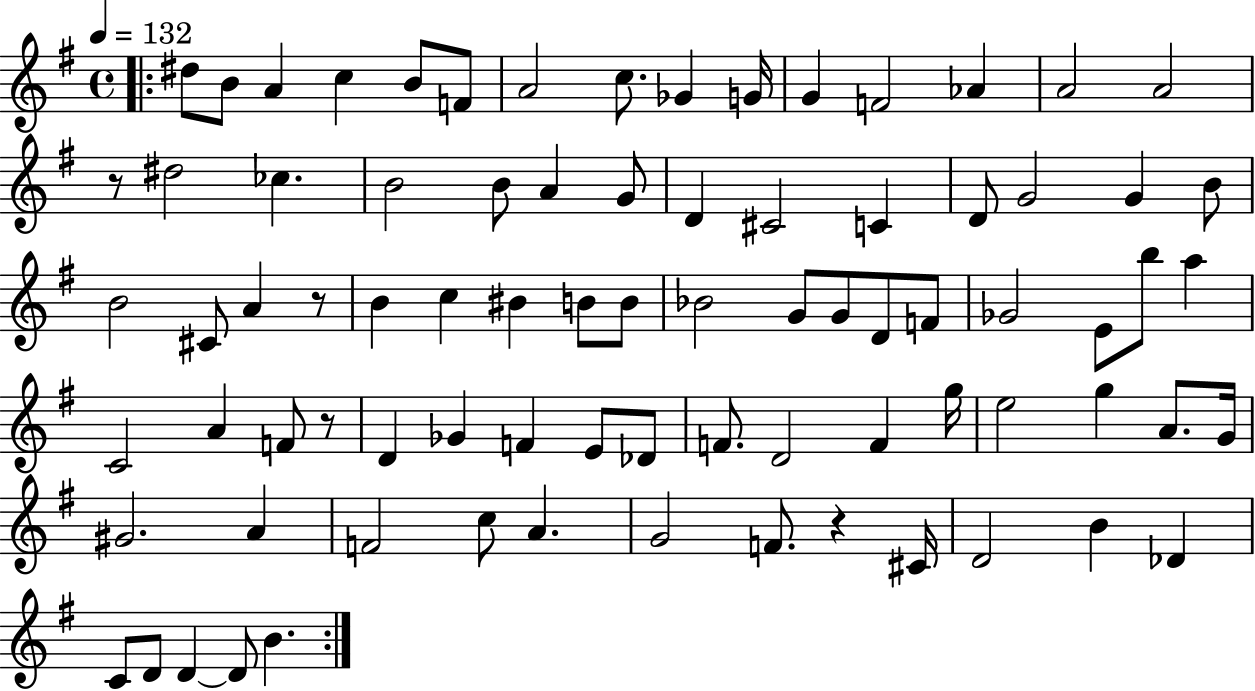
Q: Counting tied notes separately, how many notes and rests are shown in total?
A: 81